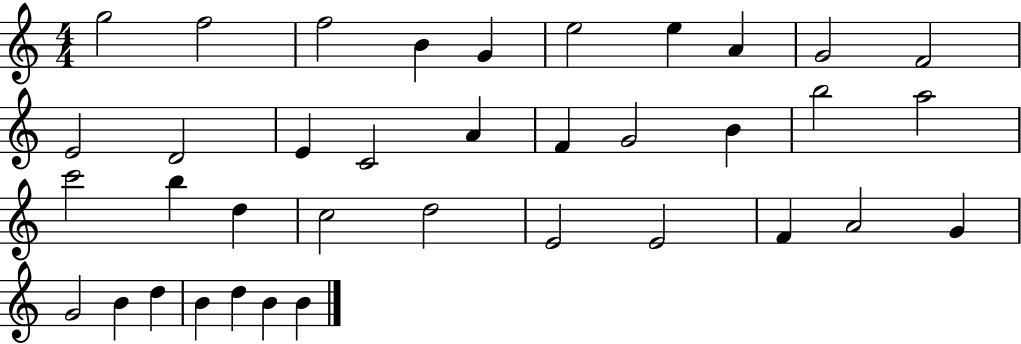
X:1
T:
M:4/4
L:1/8
K:C
g4 f4 | f4 B2 G2 | e4 e2 A2 | G4 F4 |
E4 D4 | E2 C4 A2 | F2 G4 B2 | b4 a4 |
c'4 b2 d2 | c4 d4 | E4 E4 | F2 A4 G2 |
G4 B2 d2 | B2 d2 B2 B2 |]